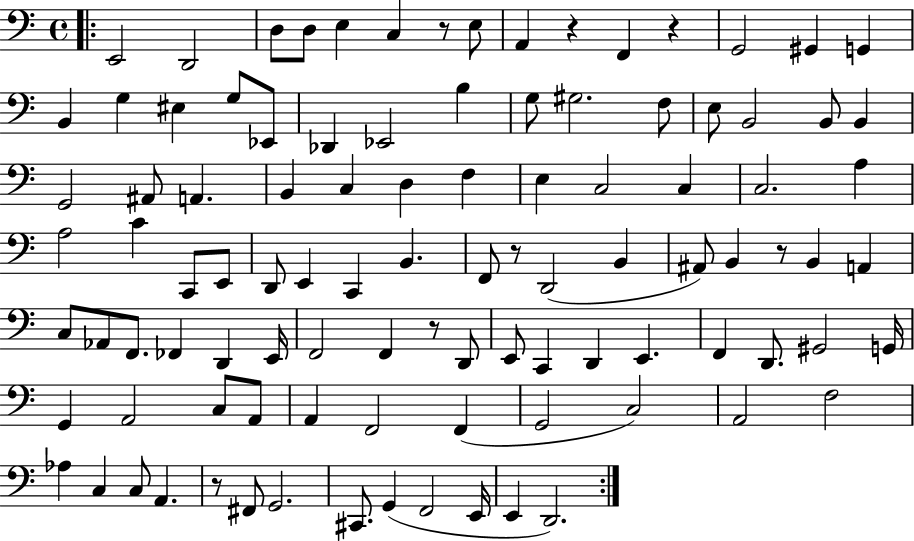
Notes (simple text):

E2/h D2/h D3/e D3/e E3/q C3/q R/e E3/e A2/q R/q F2/q R/q G2/h G#2/q G2/q B2/q G3/q E#3/q G3/e Eb2/e Db2/q Eb2/h B3/q G3/e G#3/h. F3/e E3/e B2/h B2/e B2/q G2/h A#2/e A2/q. B2/q C3/q D3/q F3/q E3/q C3/h C3/q C3/h. A3/q A3/h C4/q C2/e E2/e D2/e E2/q C2/q B2/q. F2/e R/e D2/h B2/q A#2/e B2/q R/e B2/q A2/q C3/e Ab2/e F2/e. Fb2/q D2/q E2/s F2/h F2/q R/e D2/e E2/e C2/q D2/q E2/q. F2/q D2/e. G#2/h G2/s G2/q A2/h C3/e A2/e A2/q F2/h F2/q G2/h C3/h A2/h F3/h Ab3/q C3/q C3/e A2/q. R/e F#2/e G2/h. C#2/e. G2/q F2/h E2/s E2/q D2/h.